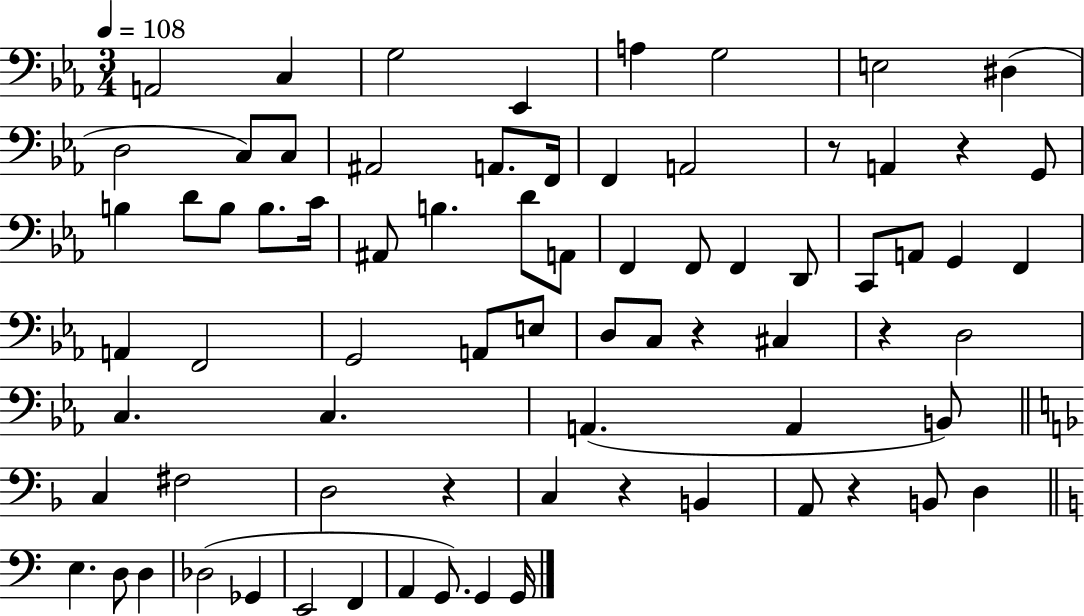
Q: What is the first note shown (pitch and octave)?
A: A2